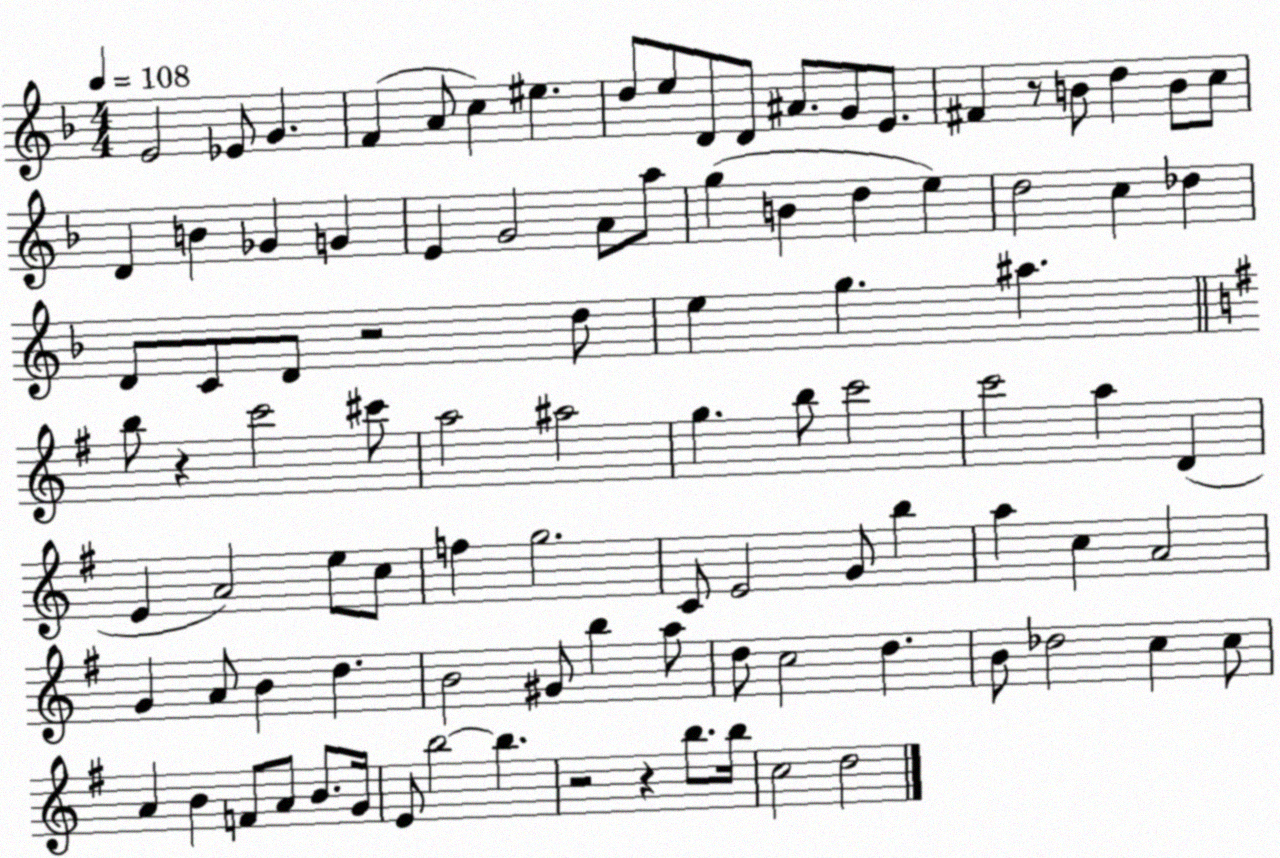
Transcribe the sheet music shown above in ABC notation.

X:1
T:
M:4/4
L:1/8
Q:1/4=108
K:F
E4 _E G3 | (F2 A c2) ^e3 | d e D D ^A3/2 G E3/2 | ^F2 z =B d2 =B c |
D2 =B2 _G2 =G2 | E2 G4 A a | (g2 =B2 d2 e2) | d4 c2 _d2 |
D C D z4 d | e2 g3 ^a3 ||
K:G
b z2 c'4 ^c' | a4 ^a4 | g3 b c'4 | c'4 a2 (D2 |
E2 A4) e c | =f2 g6 | C E4 G b2 | a2 c2 A4 |
G2 A B2 d3 | B4 ^G b2 a | d c4 d3 | B _d4 c2 c |
A2 B2 =F A B3/2 G/2 | E b4- b3 | z4 z2 b3/2 b/2 | c4 d4 |]